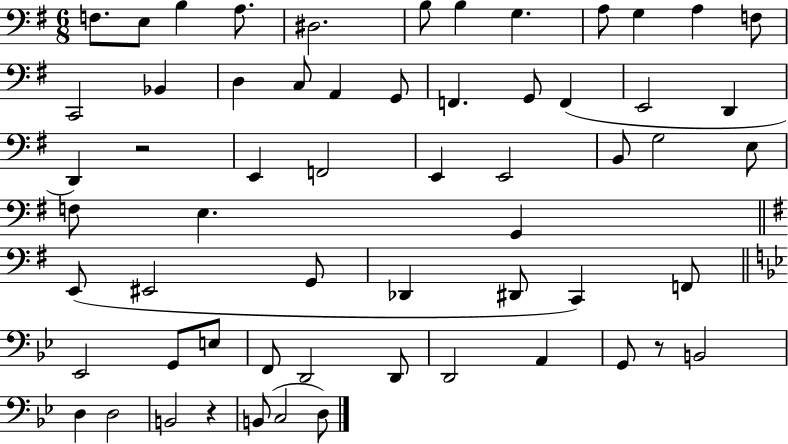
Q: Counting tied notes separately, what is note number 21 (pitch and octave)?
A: F2